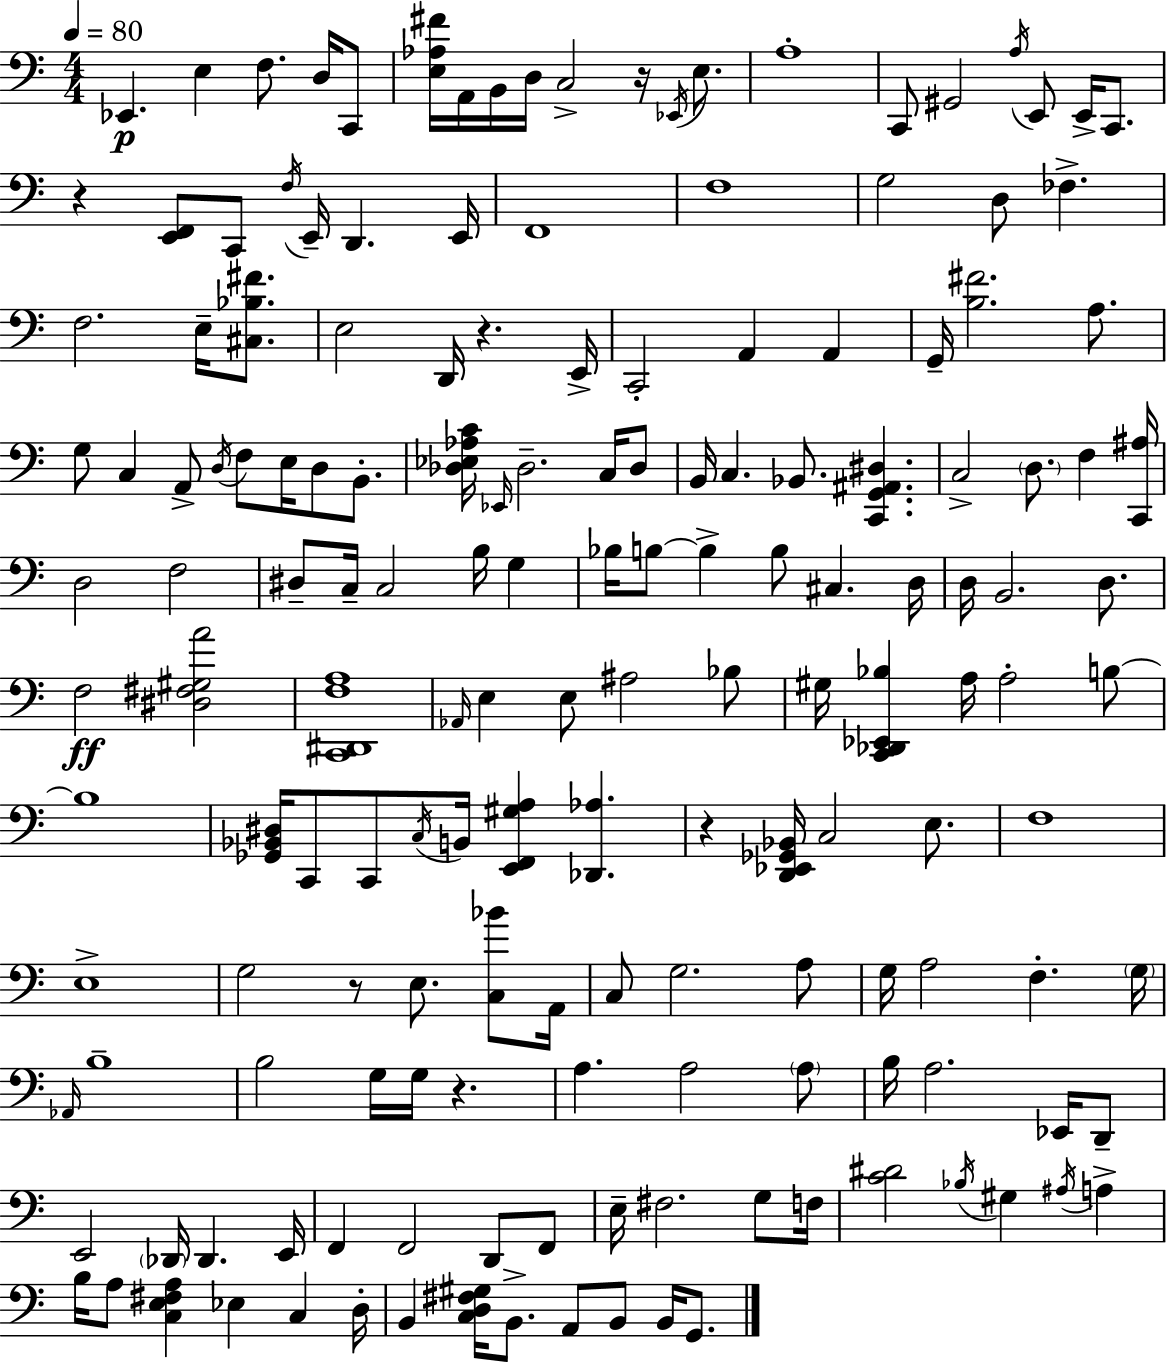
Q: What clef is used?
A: bass